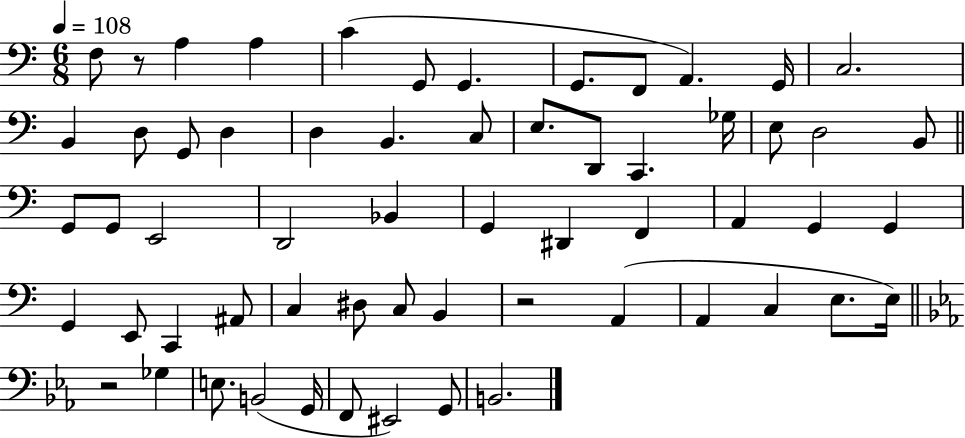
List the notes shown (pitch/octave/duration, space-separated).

F3/e R/e A3/q A3/q C4/q G2/e G2/q. G2/e. F2/e A2/q. G2/s C3/h. B2/q D3/e G2/e D3/q D3/q B2/q. C3/e E3/e. D2/e C2/q. Gb3/s E3/e D3/h B2/e G2/e G2/e E2/h D2/h Bb2/q G2/q D#2/q F2/q A2/q G2/q G2/q G2/q E2/e C2/q A#2/e C3/q D#3/e C3/e B2/q R/h A2/q A2/q C3/q E3/e. E3/s R/h Gb3/q E3/e. B2/h G2/s F2/e E#2/h G2/e B2/h.